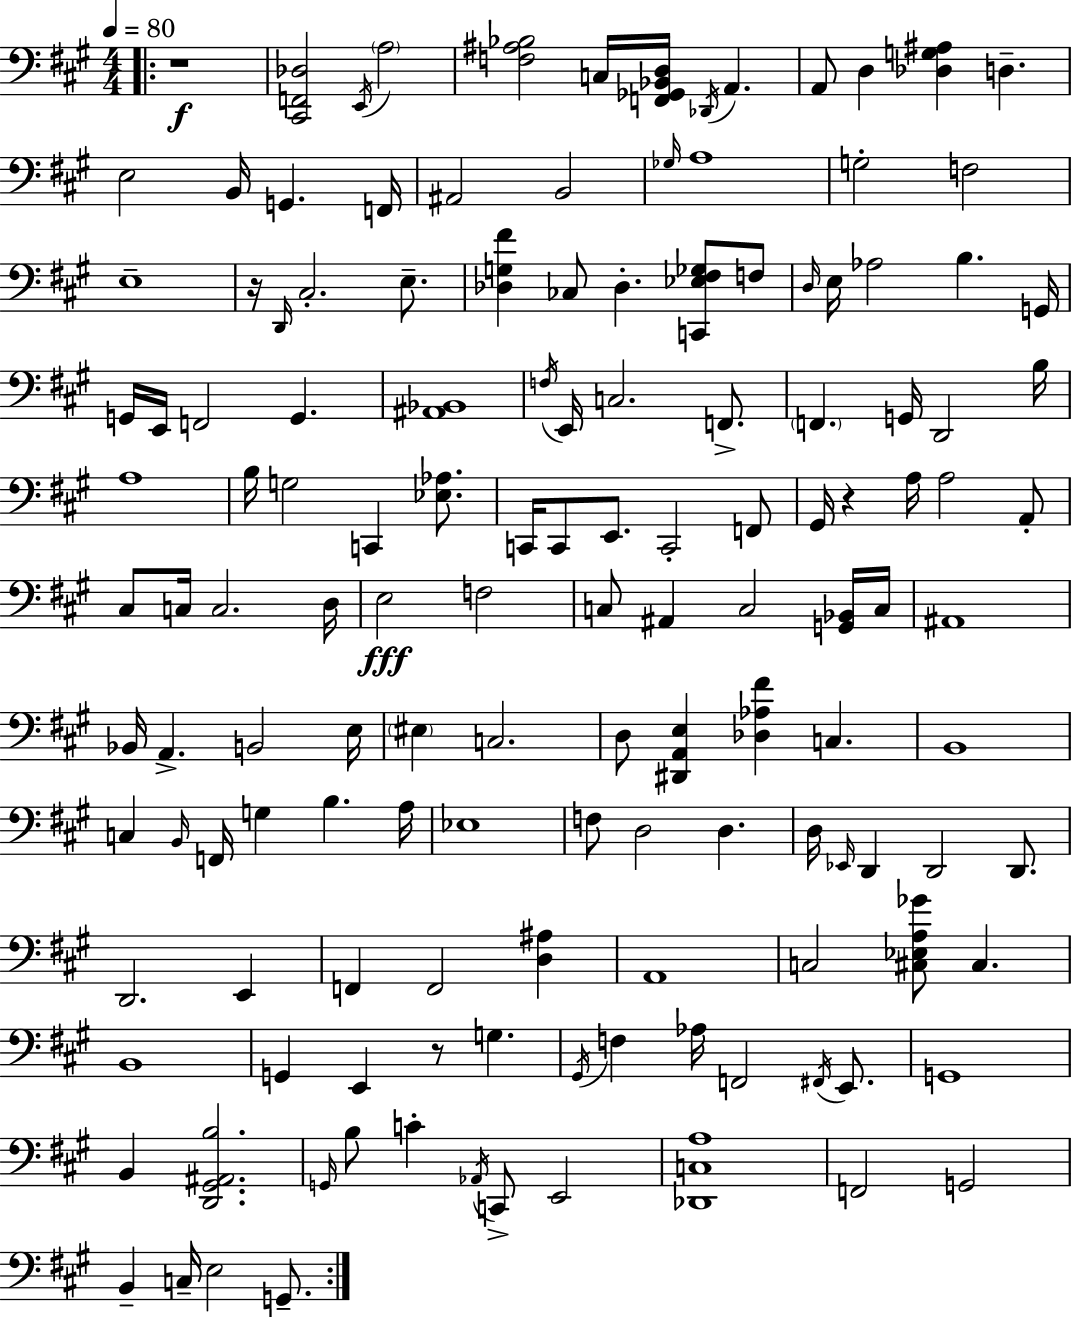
{
  \clef bass
  \numericTimeSignature
  \time 4/4
  \key a \major
  \tempo 4 = 80
  \repeat volta 2 { \bar ".|:" r1\f | <cis, f, des>2 \acciaccatura { e,16 } \parenthesize a2 | <f ais bes>2 c16 <f, ges, bes, d>16 \acciaccatura { des,16 } a,4. | a,8 d4 <des g ais>4 d4.-- | \break e2 b,16 g,4. f,16 | ais,2 b,2 | \grace { ges16 } a1 | g2-. f2 | \break e1-- | r16 \grace { d,16 } cis2.-. e8.-- | <des g fis'>4 ces8 des4.-. <c, ees fis ges>8 f8 | \grace { d16 } e16 aes2 b4. g,16 | \break g,16 e,16 f,2 g,4. | <ais, bes,>1 | \acciaccatura { f16 } e,16 c2. f,8.-> | \parenthesize f,4. g,16 d,2 b16 | \break a1 | b16 g2 c,4 <ees aes>8. | c,16 c,8 e,8. c,2-. f,8 | gis,16 r4 a16 a2 a,8-. | \break cis8 c16 c2. d16 | e2\fff f2 | c8 ais,4 c2 <g, bes,>16 c16 | ais,1 | \break bes,16 a,4.-> b,2 e16 | \parenthesize eis4 c2. | d8 <dis, a, e>4 <des aes fis'>4 c4. | b,1 | \break c4 \grace { b,16 } f,16 g4 b4. a16 | ees1 | f8 d2 d4. | d16 \grace { ees,16 } d,4 d,2 d,8. | \break d,2. e,4 | f,4 f,2 <d ais>4 | a,1 | c2 <cis ees a ges'>8 cis4. | \break b,1 | g,4 e,4 r8 g4. | \acciaccatura { gis,16 } f4 aes16 f,2 \acciaccatura { fis,16 } e,8. | g,1 | \break b,4 <d, gis, ais, b>2. | \grace { g,16 } b8 c'4-. \acciaccatura { aes,16 } c,8-> e,2 | <des, c a>1 | f,2 g,2 | \break b,4-- c16-- e2 g,8.-- | }
}